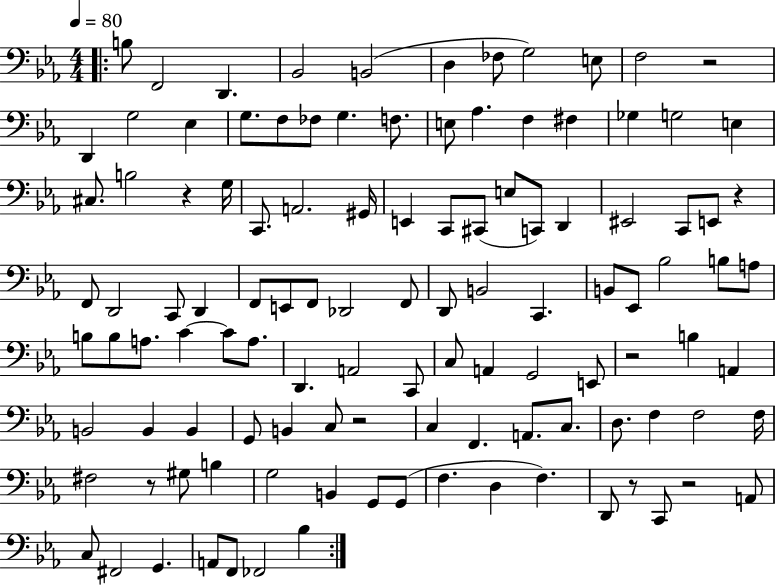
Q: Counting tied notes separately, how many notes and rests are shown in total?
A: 114